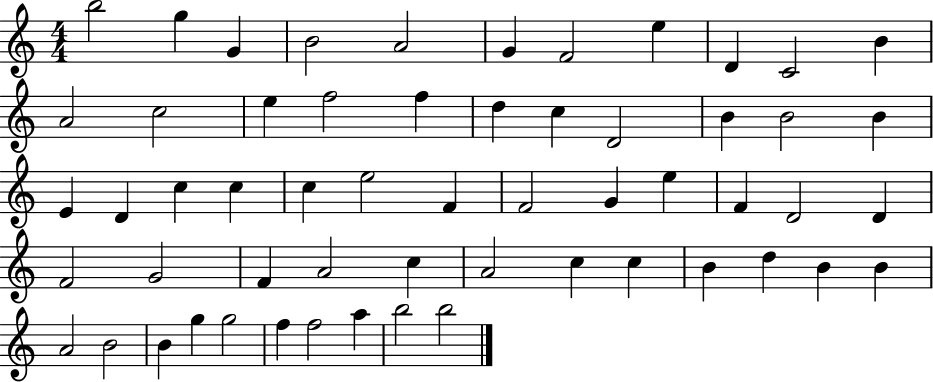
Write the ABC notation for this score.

X:1
T:
M:4/4
L:1/8
K:C
b4 g2 G2 | B4 A4 | G2 F4 e2 | D2 C4 B2 |
A4 c4 | e2 f4 f2 | d2 c2 D4 | B2 B4 B2 |
E2 D2 c2 c2 | c2 e4 F2 | F4 G2 e2 | F2 D4 D2 |
F4 G4 | F2 A4 c2 | A4 c2 c2 | B2 d2 B2 B2 |
A4 B4 | B2 g2 g4 | f2 f4 a2 | b4 b4 |]